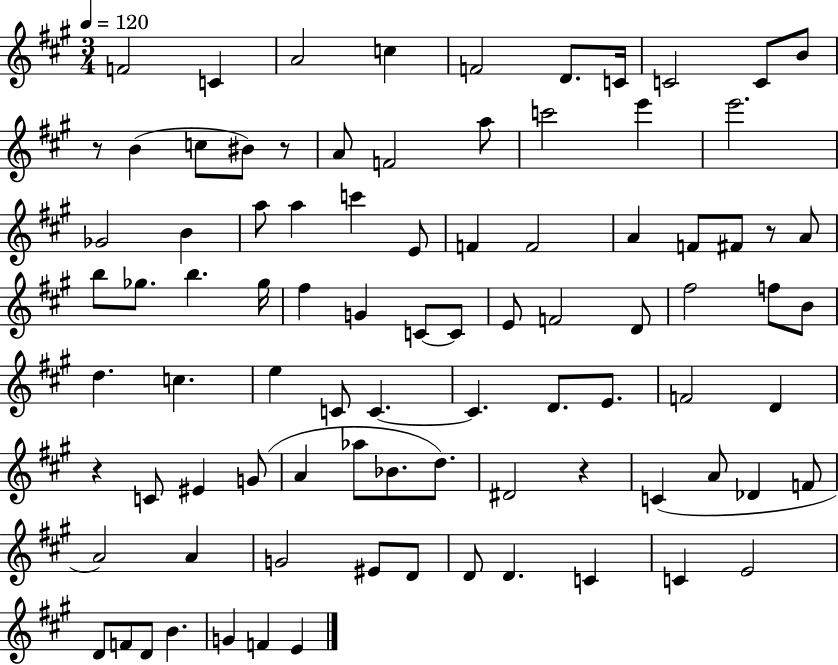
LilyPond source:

{
  \clef treble
  \numericTimeSignature
  \time 3/4
  \key a \major
  \tempo 4 = 120
  f'2 c'4 | a'2 c''4 | f'2 d'8. c'16 | c'2 c'8 b'8 | \break r8 b'4( c''8 bis'8) r8 | a'8 f'2 a''8 | c'''2 e'''4 | e'''2. | \break ges'2 b'4 | a''8 a''4 c'''4 e'8 | f'4 f'2 | a'4 f'8 fis'8 r8 a'8 | \break b''8 ges''8. b''4. ges''16 | fis''4 g'4 c'8~ c'8 | e'8 f'2 d'8 | fis''2 f''8 b'8 | \break d''4. c''4. | e''4 c'8 c'4.~ | c'4. d'8. e'8. | f'2 d'4 | \break r4 c'8 eis'4 g'8( | a'4 aes''8 bes'8. d''8.) | dis'2 r4 | c'4( a'8 des'4 f'8 | \break a'2) a'4 | g'2 eis'8 d'8 | d'8 d'4. c'4 | c'4 e'2 | \break d'8 f'8 d'8 b'4. | g'4 f'4 e'4 | \bar "|."
}